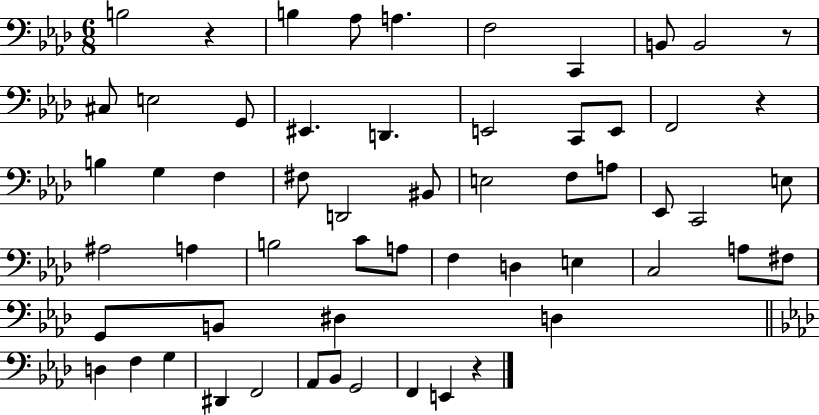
B3/h R/q B3/q Ab3/e A3/q. F3/h C2/q B2/e B2/h R/e C#3/e E3/h G2/e E#2/q. D2/q. E2/h C2/e E2/e F2/h R/q B3/q G3/q F3/q F#3/e D2/h B#2/e E3/h F3/e A3/e Eb2/e C2/h E3/e A#3/h A3/q B3/h C4/e A3/e F3/q D3/q E3/q C3/h A3/e F#3/e G2/e B2/e D#3/q D3/q D3/q F3/q G3/q D#2/q F2/h Ab2/e Bb2/e G2/h F2/q E2/q R/q